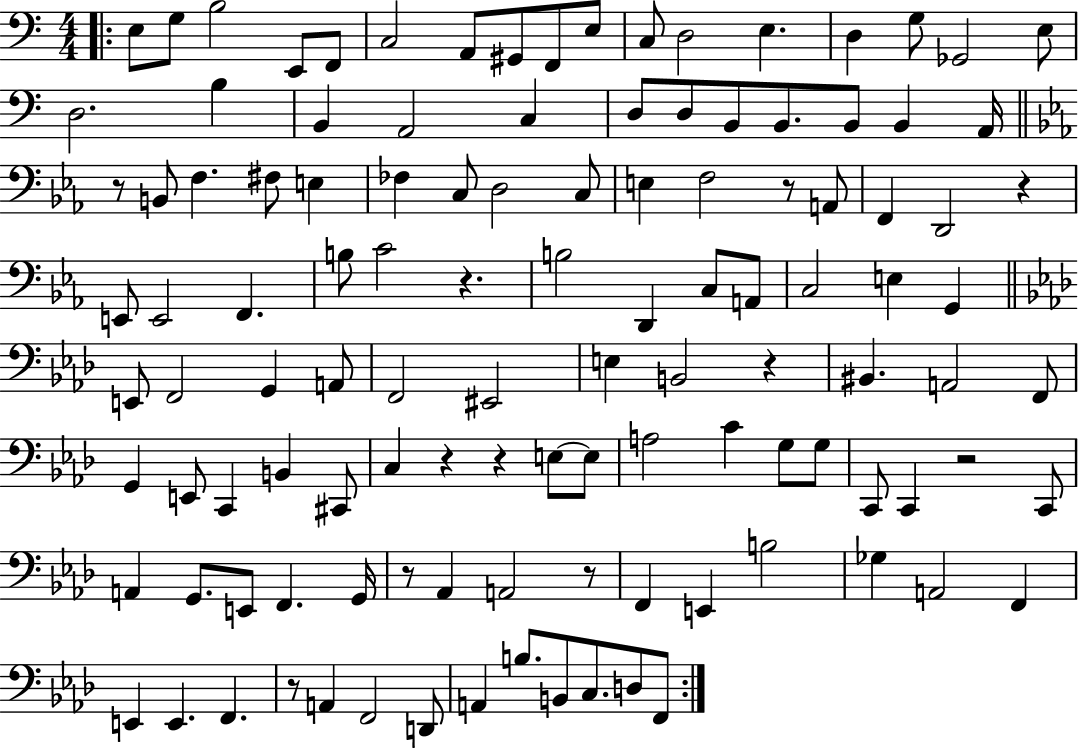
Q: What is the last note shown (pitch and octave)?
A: F2